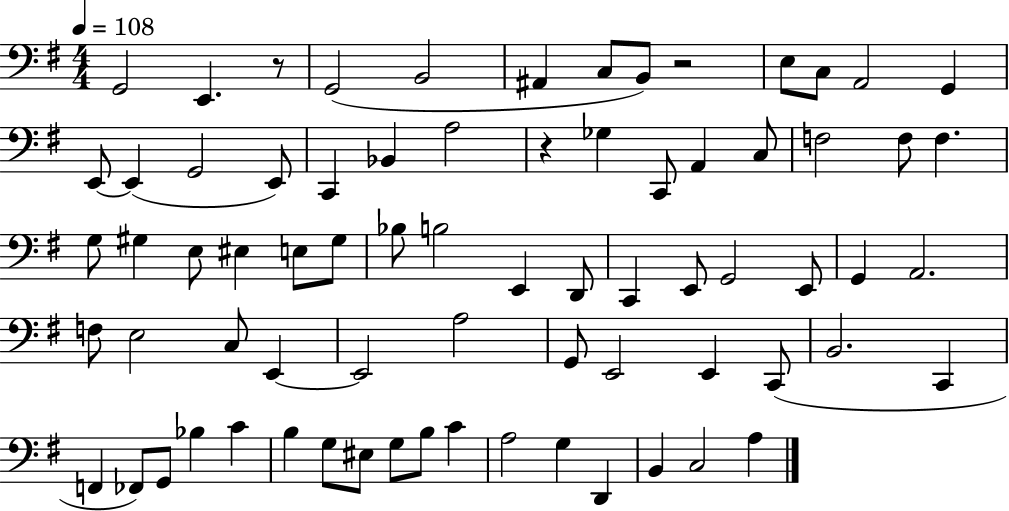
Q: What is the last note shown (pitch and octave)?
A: A3